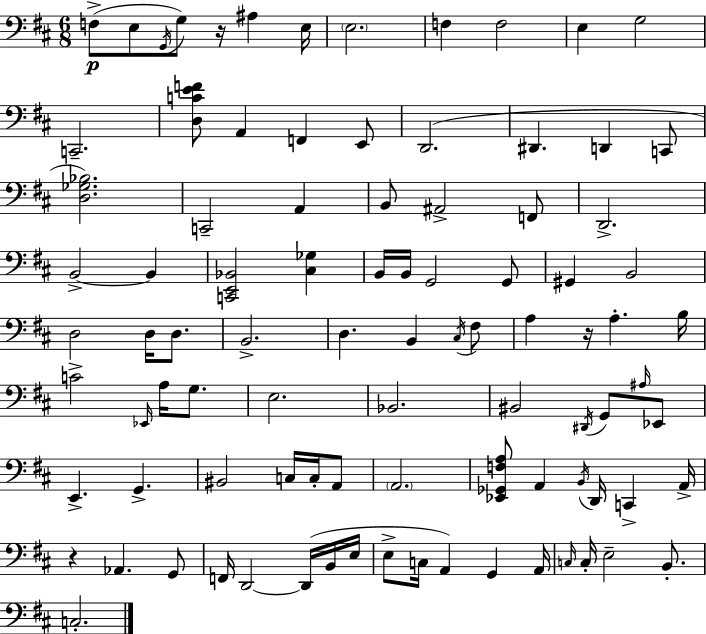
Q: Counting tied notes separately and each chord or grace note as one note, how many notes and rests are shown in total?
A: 92